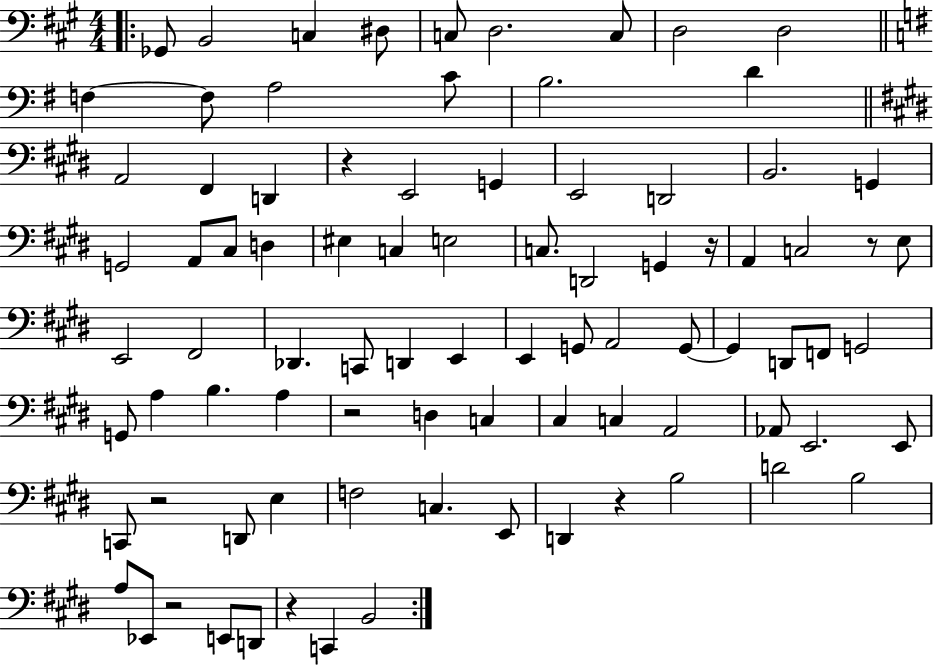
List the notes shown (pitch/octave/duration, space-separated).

Gb2/e B2/h C3/q D#3/e C3/e D3/h. C3/e D3/h D3/h F3/q F3/e A3/h C4/e B3/h. D4/q A2/h F#2/q D2/q R/q E2/h G2/q E2/h D2/h B2/h. G2/q G2/h A2/e C#3/e D3/q E#3/q C3/q E3/h C3/e. D2/h G2/q R/s A2/q C3/h R/e E3/e E2/h F#2/h Db2/q. C2/e D2/q E2/q E2/q G2/e A2/h G2/e G2/q D2/e F2/e G2/h G2/e A3/q B3/q. A3/q R/h D3/q C3/q C#3/q C3/q A2/h Ab2/e E2/h. E2/e C2/e R/h D2/e E3/q F3/h C3/q. E2/e D2/q R/q B3/h D4/h B3/h A3/e Eb2/e R/h E2/e D2/e R/q C2/q B2/h